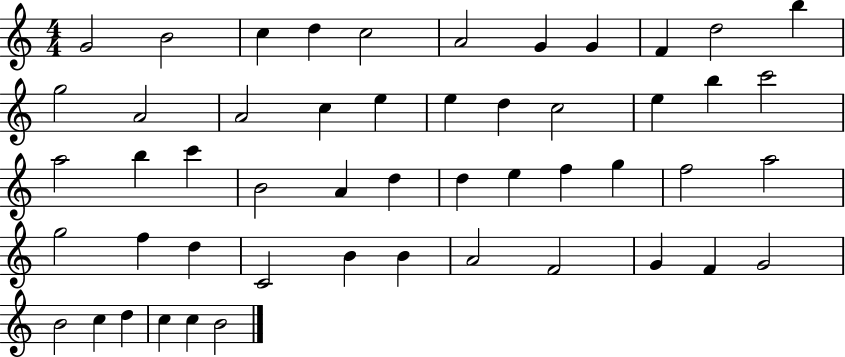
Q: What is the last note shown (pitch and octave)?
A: B4